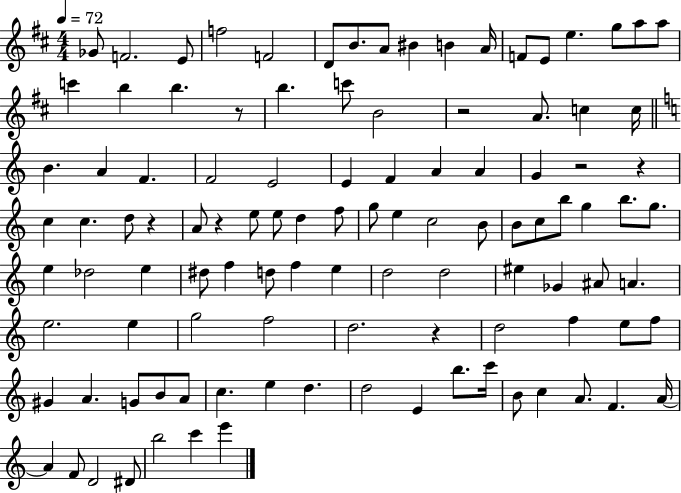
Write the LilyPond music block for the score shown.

{
  \clef treble
  \numericTimeSignature
  \time 4/4
  \key d \major
  \tempo 4 = 72
  ges'8 f'2. e'8 | f''2 f'2 | d'8 b'8. a'8 bis'4 b'4 a'16 | f'8 e'8 e''4. g''8 a''8 a''8 | \break c'''4 b''4 b''4. r8 | b''4. c'''8 b'2 | r2 a'8. c''4 c''16 | \bar "||" \break \key c \major b'4. a'4 f'4. | f'2 e'2 | e'4 f'4 a'4 a'4 | g'4 r2 r4 | \break c''4 c''4. d''8 r4 | a'8 r4 e''8 e''8 d''4 f''8 | g''8 e''4 c''2 b'8 | b'8 c''8 b''8 g''4 b''8. g''8. | \break e''4 des''2 e''4 | dis''8 f''4 d''8 f''4 e''4 | d''2 d''2 | eis''4 ges'4 ais'8 a'4. | \break e''2. e''4 | g''2 f''2 | d''2. r4 | d''2 f''4 e''8 f''8 | \break gis'4 a'4. g'8 b'8 a'8 | c''4. e''4 d''4. | d''2 e'4 b''8. c'''16 | b'8 c''4 a'8. f'4. a'16~ | \break a'4 f'8 d'2 dis'8 | b''2 c'''4 e'''4 | \bar "|."
}